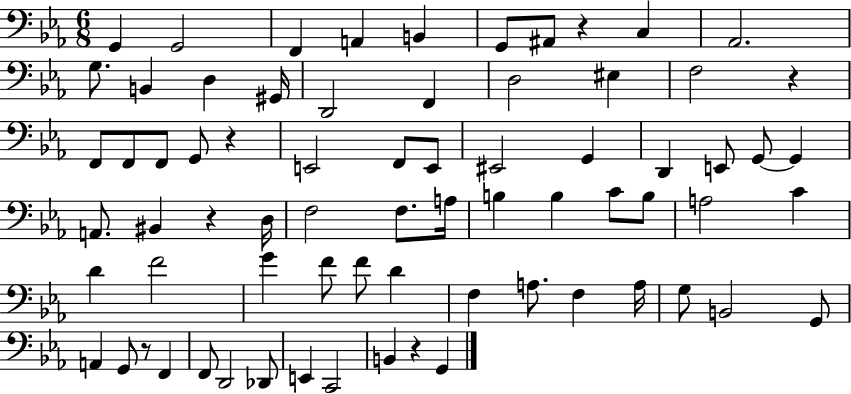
{
  \clef bass
  \numericTimeSignature
  \time 6/8
  \key ees \major
  g,4 g,2 | f,4 a,4 b,4 | g,8 ais,8 r4 c4 | aes,2. | \break g8. b,4 d4 gis,16 | d,2 f,4 | d2 eis4 | f2 r4 | \break f,8 f,8 f,8 g,8 r4 | e,2 f,8 e,8 | eis,2 g,4 | d,4 e,8 g,8~ g,4 | \break a,8. bis,4 r4 d16 | f2 f8. a16 | b4 b4 c'8 b8 | a2 c'4 | \break d'4 f'2 | g'4 f'8 f'8 d'4 | f4 a8. f4 a16 | g8 b,2 g,8 | \break a,4 g,8 r8 f,4 | f,8 d,2 des,8 | e,4 c,2 | b,4 r4 g,4 | \break \bar "|."
}